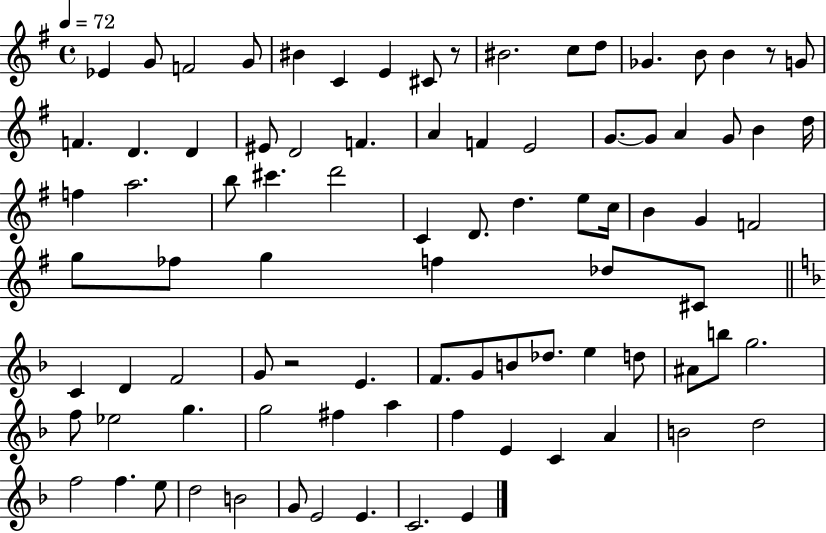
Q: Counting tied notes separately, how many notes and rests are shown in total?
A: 88